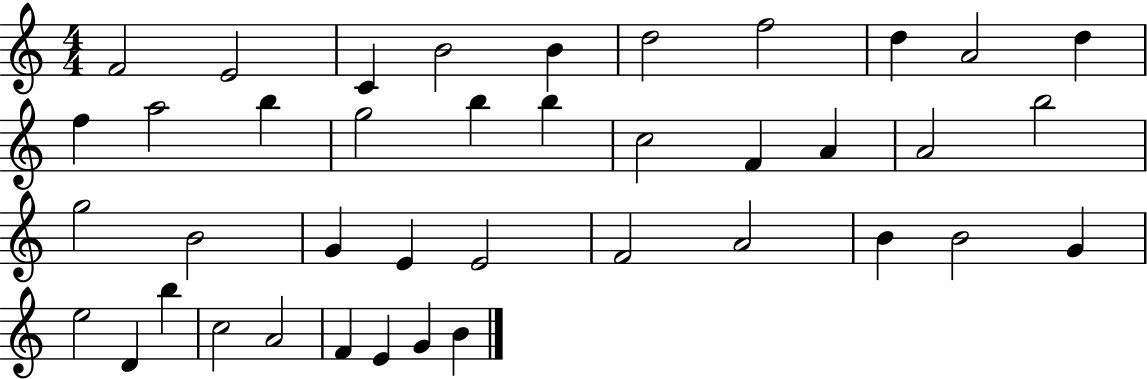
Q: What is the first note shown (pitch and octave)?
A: F4